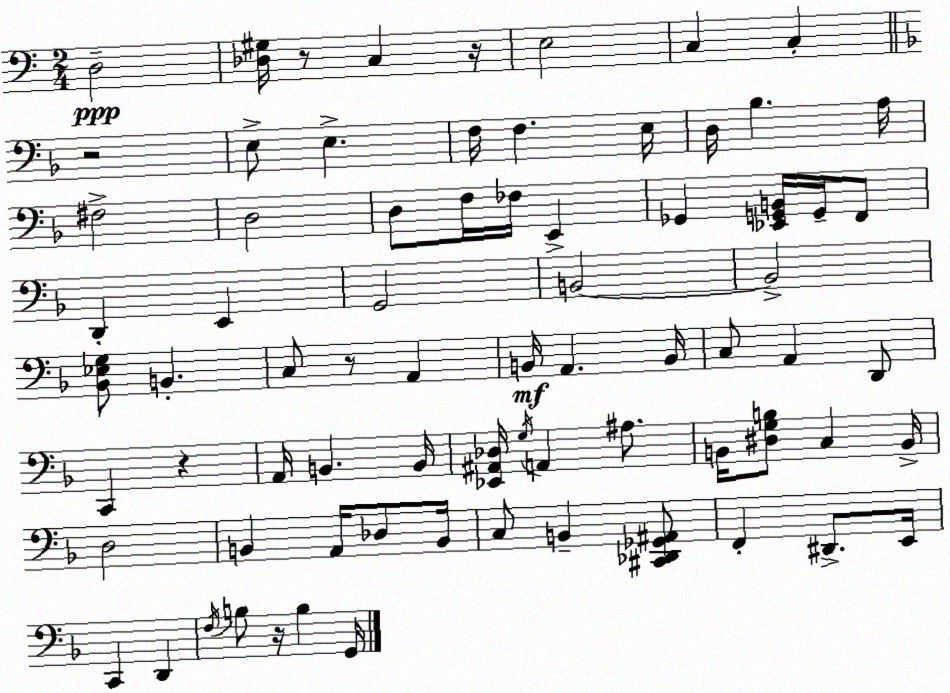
X:1
T:
M:2/4
L:1/8
K:C clef=bass
!ppp!!tenuto!D,4 | [_D,^G,]/2 z C,2 z/2 | E,4 | C,2 .C,2 ||
K:Dm clef=bass
z4 | !accent!E, !accent!E,3 | F,/2 F,3 E,/2 | D,/2 B,3 A,/2 |
!accent!^F,4 | D,4 | D, F,/2 _F,/2 !accent!E,,2 | _G,,2 [_E,,=G,,=B,,]/2 !tenuto!=G,,/2 F,, |
.D,,2 E,,2 | G,,4 | =B,,4- | !accent!=B,,4 |
[B,,_E,G,] .=B,,3 | C, z A,,2 | !mf!=B,,/2 A,,3 =B,,/2 | C, A,,2 D,, |
C,,2 z2 | A,,/2 =B,,3 =B,,/2 | [_E,,^A,,_D,]/2 {/G,/2} =A,,2 ^A,3/2 | =B,,/2 [^D,G,=B,] C,2 !accent!=B,,/2 |
D,4 | =B,,2 A,,/2 _D, =B,,/2 | C, !tenuto!=B,,2 [^C,,_D,,_G,,^A,,] | .F,,2 !accent!^D,,3/2 E,,/2 |
C,,2 D,,2 | {/F,/2} =B, z/2 =B,2 G,,/2 |]